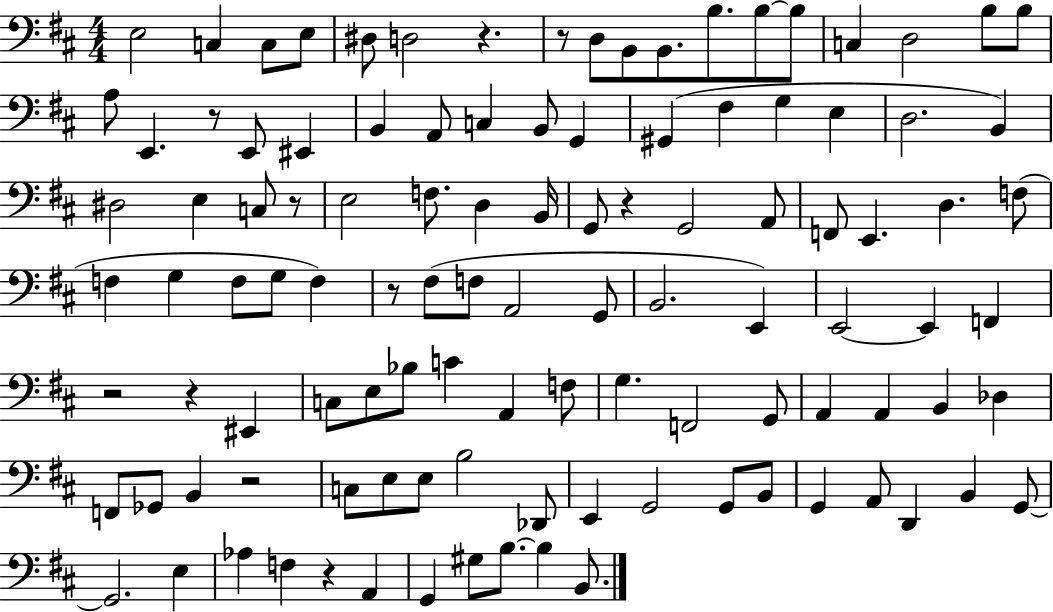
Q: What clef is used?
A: bass